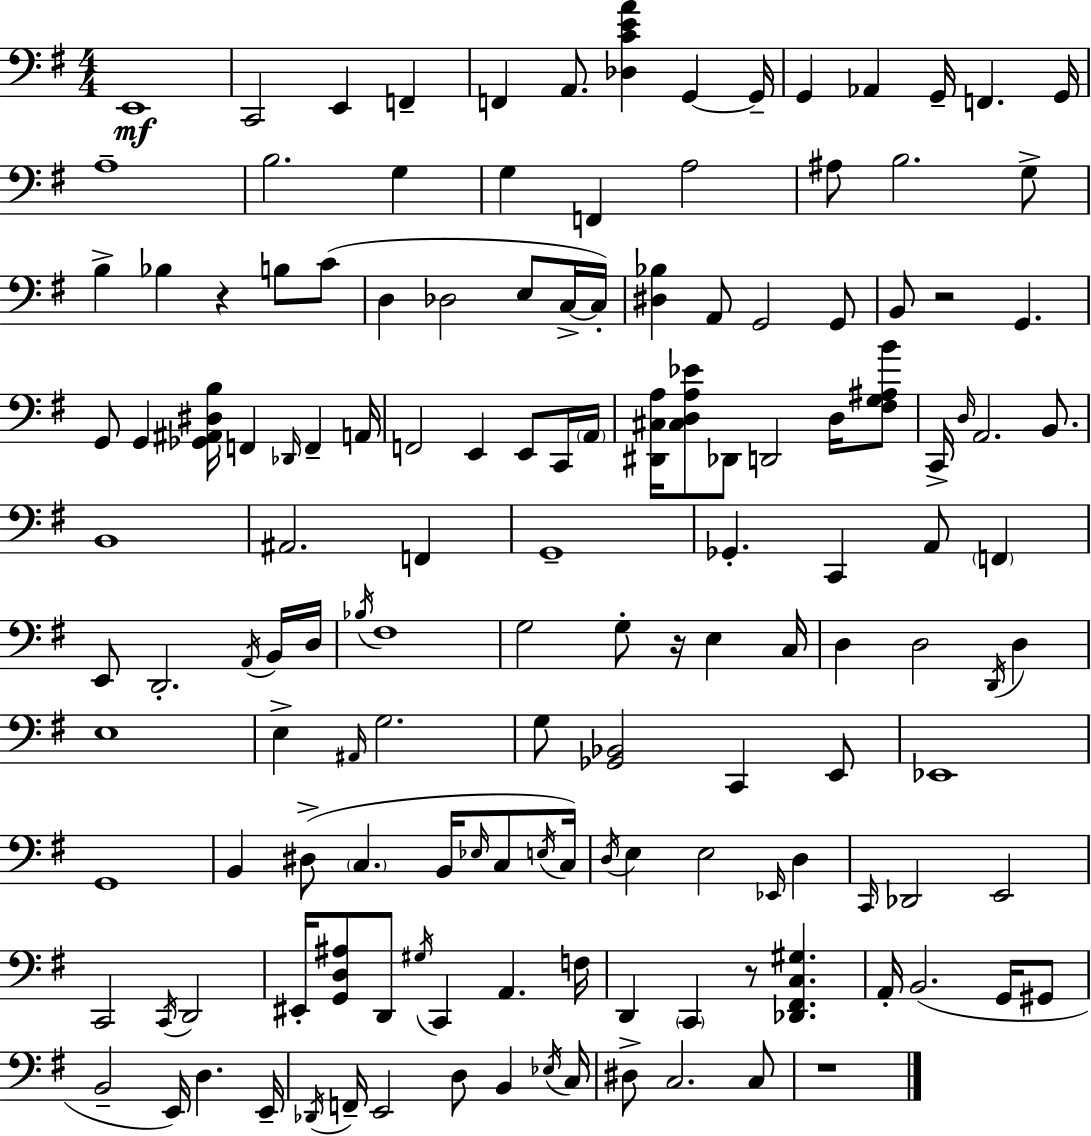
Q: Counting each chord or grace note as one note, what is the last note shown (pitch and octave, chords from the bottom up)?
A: C3